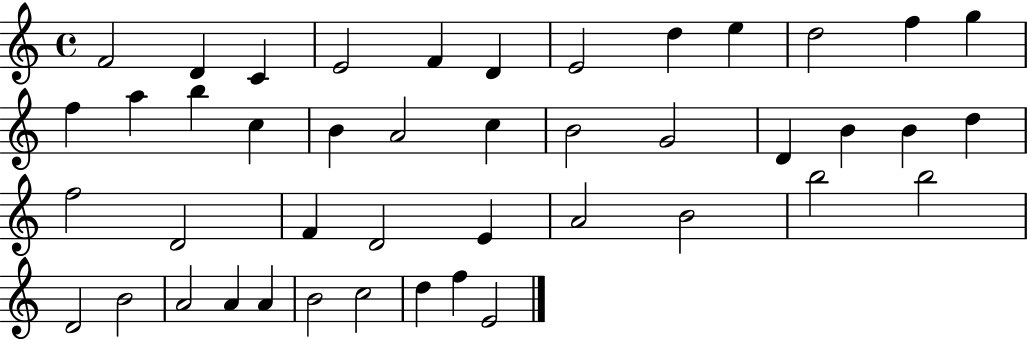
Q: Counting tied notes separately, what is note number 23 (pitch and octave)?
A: B4